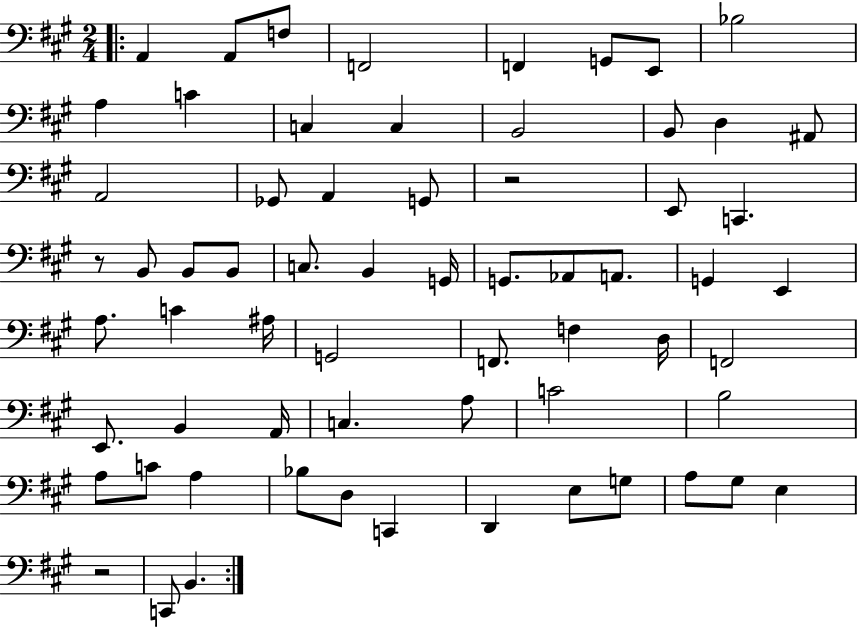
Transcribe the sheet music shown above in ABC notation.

X:1
T:
M:2/4
L:1/8
K:A clef=bass
|: A,,2 A,, =F, | =F,,4 | =F,,2 =G,, E,, | _B,4 |
A,2 =C2 | =C,2 =C,2 | B,,4 | B,, D,2 ^A,, |
A,,4 | _G,, A,,2 =G,, | z4 | E,, =C,,3 |
z B,, B,, B,, | =C,3/2 B,,2 =G,,/2 | =G,,3/2 _A,, =A,,3/2 | =G,,2 E,,2 |
A,3/2 =C2 ^A,/2 | =G,,4 | =F,,3/2 =F,2 D,/2 | =F,,4 |
E,,3/2 B,,2 A,,/2 | =C,3 A, | =C4 | B,4 |
A, =C A,2 | _B, D, =C,,2 | D,,2 E, =G, | A, G, E,2 |
z4 | =C,, B,,3 :|